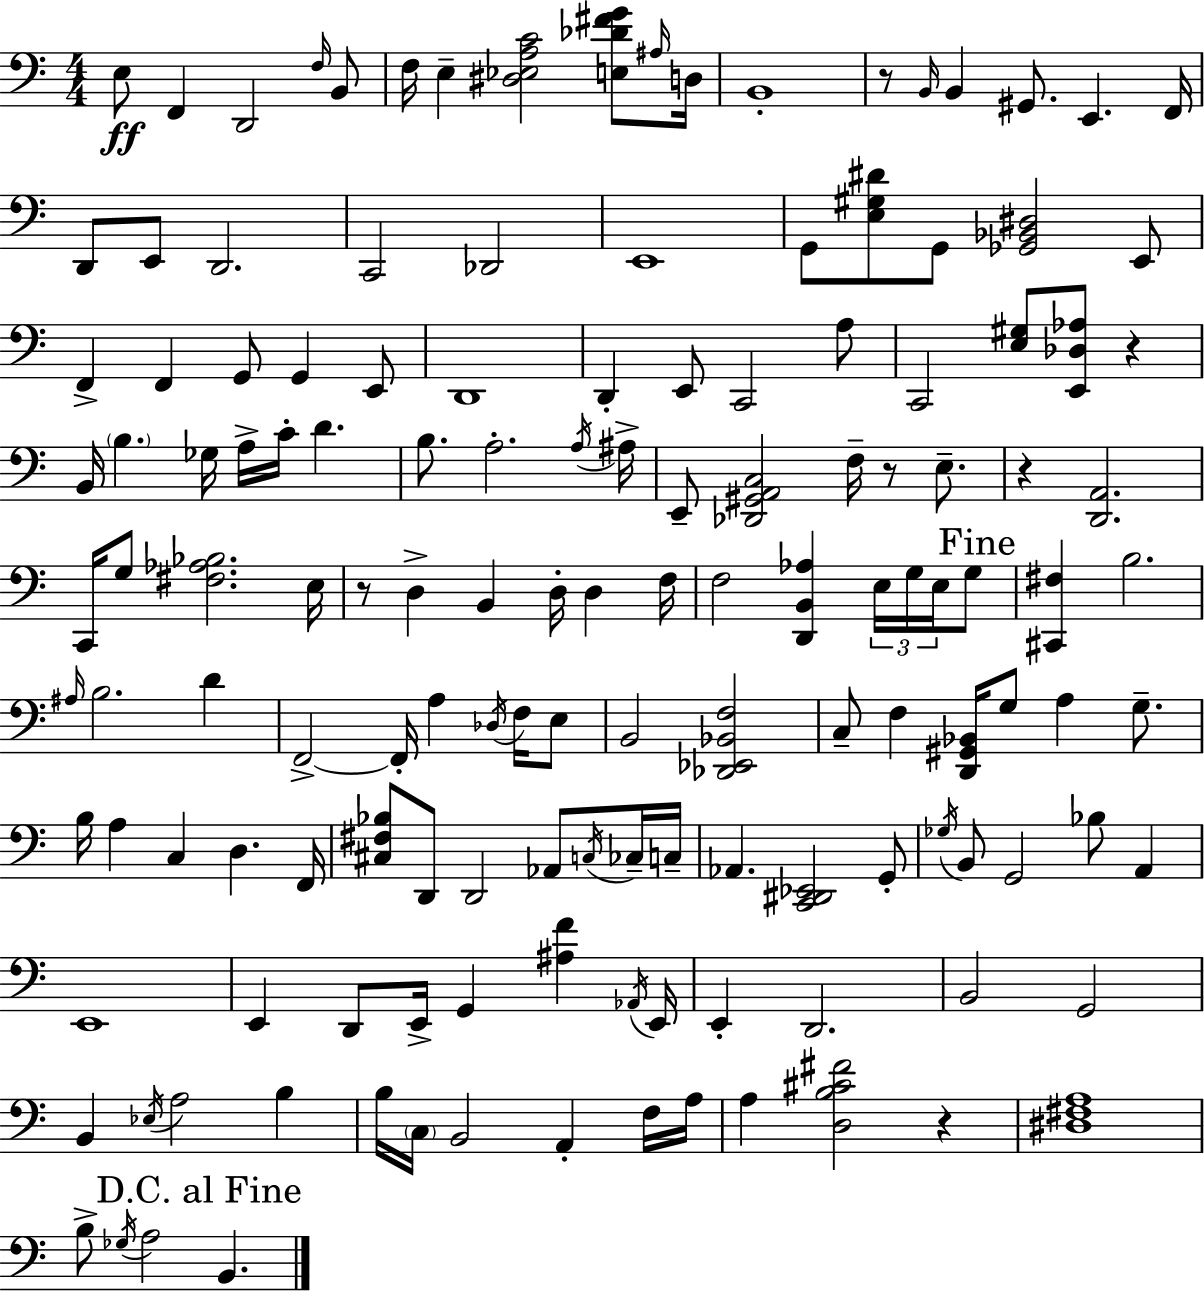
X:1
T:
M:4/4
L:1/8
K:Am clef=bass
!ff!E, F,,2 D,,4 {F,/2} B,, | F,/2 !tenuto!E,2 [^D,_E,A,C]4 [=E,_D^FG] {^A,/2} =D,/2 | .B,,8 | z {B,,/2} B,,2 ^G,,3/2 E,,3 F,,/2 |
D,, E,, D,,6 | C,,4 _D,,4 | E,,8 | G,, [E,^G,^D] =G,, [_G,,_B,,^D,]4 E,, |
!accent!F,,2 F,,2 G,, G,,2 E,, | D,,8 | .D,,2 E,, C,,4 A, | C,,4 [E,^G,] [E,,_D,_A,] z2 |
B,,/2 B,3 _G,/2 !accent!A,/2 .C/2 D3 | B,3/2 .A,6 {/A,/2} !accent!^A,/2 | !tenuto!E,, [_D,,^G,,A,,C,]4 !tenuto!F,/2 z !tenuto!E,3/2 | z2 [D,,A,,]6 |
C,,/2 G, [^F,_A,_B,]6 E,/2 | z !accent!D,2 B,,2 .D,/2 D,2 F,/2 | F,4 [D,,B,,_A,]2 (3E,/2 G,/2 E,/2 G, "^Fine"| [^C,,^F,]2 B,6 |
{^A,/2} B,6 D2 | !accent!F,,4- .F,,/2 A,2 {/_D,/2} F,/2 E, | B,,4 [_D,,_E,,_B,,F,]4 | !tenuto!C, F,2 [D,,^G,,_B,,]/2 =G, A,2 !tenuto!=G,3/2 |
B,/2 A,2 C,2 D,3 F,,/2 | [^C,^F,_B,] D,, D,,4 _A,, {/=C,/2} !tenuto!_C,/2 !tenuto!=C,/2 | _A,,3 [C,,^D,,_E,,]4 .G,, | {/_G,/2} B,, =G,,4 _B, A,,2 |
E,,8 | E,,2 D,, !accent!E,,/2 G,,2 [^A,F]2 {/_A,,/2} E,,/2 | .E,,2 D,,6 | B,,4 G,,4 |
B,,2 {/_E,/2} A,4 B,2 | B,/2 C,/2 B,,4 .A,,2 F,/2 A,/2 | A,2 [D,B,^C^F]4 z2 | [^D,^F,A,]8 |
!accent!B, {/_G,/2} A,4 B,,3 "^D.C. al Fine"|]